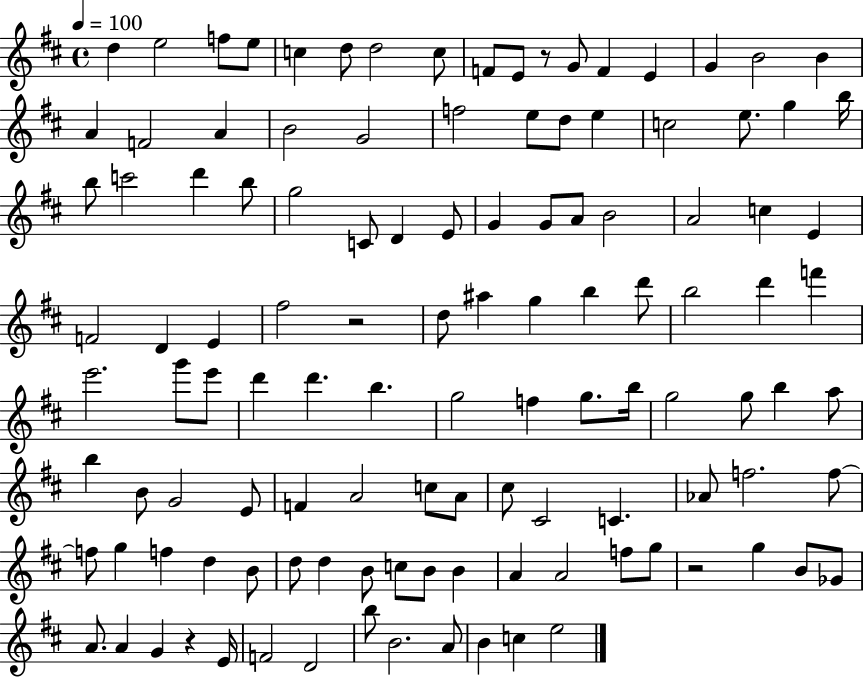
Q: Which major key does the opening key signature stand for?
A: D major